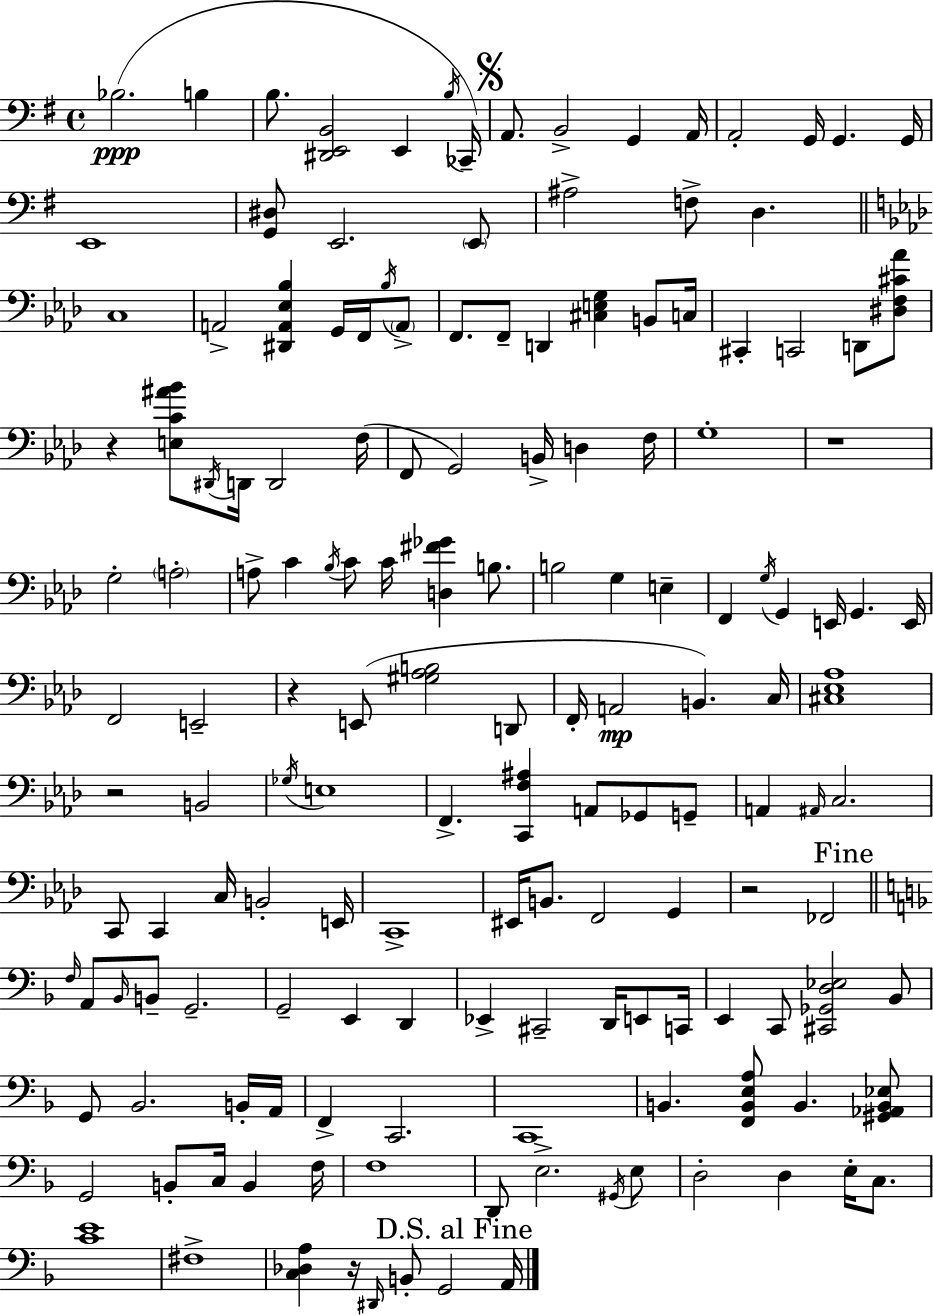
X:1
T:
M:C
L:1/8
K:G clef=bass
(!ppp!_B,6 =B,2 | B,3/2 [^D,,E,,B,,]4 E,,2 {/B,/2} !tenuto!_C,,/2) !segno!| A,,3/2 !accent!B,,4 G,,2 A,,/2 | .A,,4 G,,/2 G,,3 G,,/2 |
E,,8 | [G,,^D,] E,,6 E,, | !accent!^A,4 !accent!=F, D,3 ||
K:Ab clef=bass
C,8 | !accent!=A,,4 [^D,,=A,,E,B,]2 G,,/2 F,,/2 {/B,/2} !accent!=A,, | F,,3/2 !tenuto!F,, =D,,2 [^C,=E,G,]2 =B,, =C,/2 | .^C,,2 =C,,4 =D,, [^D,F,^CA] |
z2 [=E,C^AB] {/^D,,/2} =D,,/2 =D,,4 (F,/2 | F,, G,,4) !accent!=B,,/2 =D,2 F,/2 | .G,8 | z8 |
.G,4 .=A,4 | !accent!=A, C2 {/B,/2} C C/2 [=D,^F_G]2 =B,3/2 | =B,4 G,2 !tenuto!=E,2 | F,,2 {/G,/2} G,,2 =E,,/2 G,,3 =E,,/2 |
F,,4 !tenuto!=E,,4 | z2 (=E,, [^G,A,=B,]4 =D,, | .F,,/2 !mp!=A,,4 =B,,3) C,/2 | [^C,E,A,]8 |
z4 =B,,4 | {/_G,/2} =E,8 | !accent!F,,3 [C,,F,^A,]2 =A,, _G,, !tenuto!=G,, | =A,,2 {^A,,/2} C,6 |
C,, C,,2 C,/2 .=B,,4 =E,,/2 | !accent!C,,8 | ^E,,/2 =B,,3/2 F,,4 G,,2 | z4 _F,,4 "^Fine"||
K:F clef=bass
{F,/2} A,, {B,,/2} !tenuto!=B,, !tenuto!G,,6 | !tenuto!G,,4 E,,2 D,,2 | !accent!_E,,2 !tenuto!^C,,4 D,,/2 =E,, =C,,/2 | E,,2 C,, [^C,,_G,,D,_E,]4 B,, |
G,, B,,6 .=B,,/2 A,,/2 | !accent!F,,2 C,,6 | C,,8 | =B,,3 [F,,=B,,E,A,] =B,,3 [^G,,_A,,=B,,_E,] |
G,,4 .=B,, C,/2 =B,,2 F,/2 | F,8 | D,, !accent!E,6 {/^G,,/2} E, | .D,4 D,2 .E,/2 C,3/2 |
[CE]8 | !accent!^F,8 | [C,_D,A,]2 z/2 {^D,,/2} .=B,, G,,4 A,,/2 "^D.S. al Fine"|]